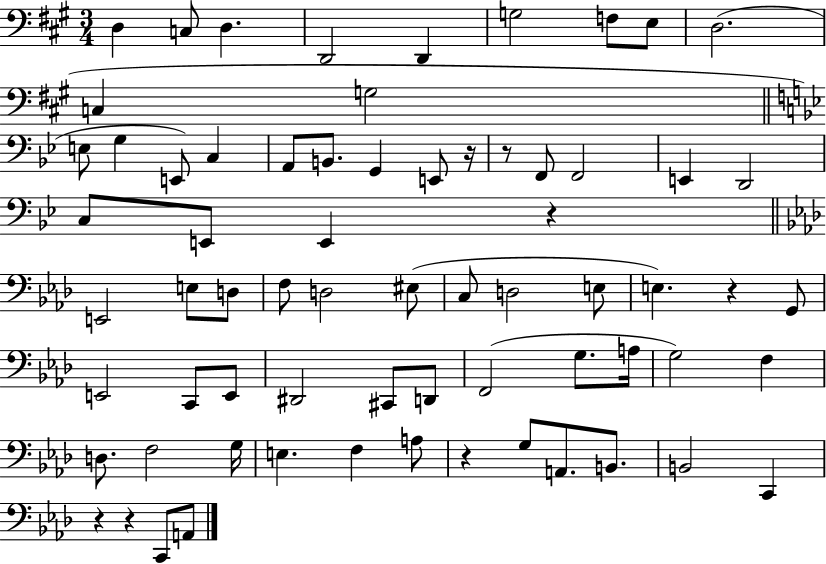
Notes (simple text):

D3/q C3/e D3/q. D2/h D2/q G3/h F3/e E3/e D3/h. C3/q G3/h E3/e G3/q E2/e C3/q A2/e B2/e. G2/q E2/e R/s R/e F2/e F2/h E2/q D2/h C3/e E2/e E2/q R/q E2/h E3/e D3/e F3/e D3/h E#3/e C3/e D3/h E3/e E3/q. R/q G2/e E2/h C2/e E2/e D#2/h C#2/e D2/e F2/h G3/e. A3/s G3/h F3/q D3/e. F3/h G3/s E3/q. F3/q A3/e R/q G3/e A2/e. B2/e. B2/h C2/q R/q R/q C2/e A2/e